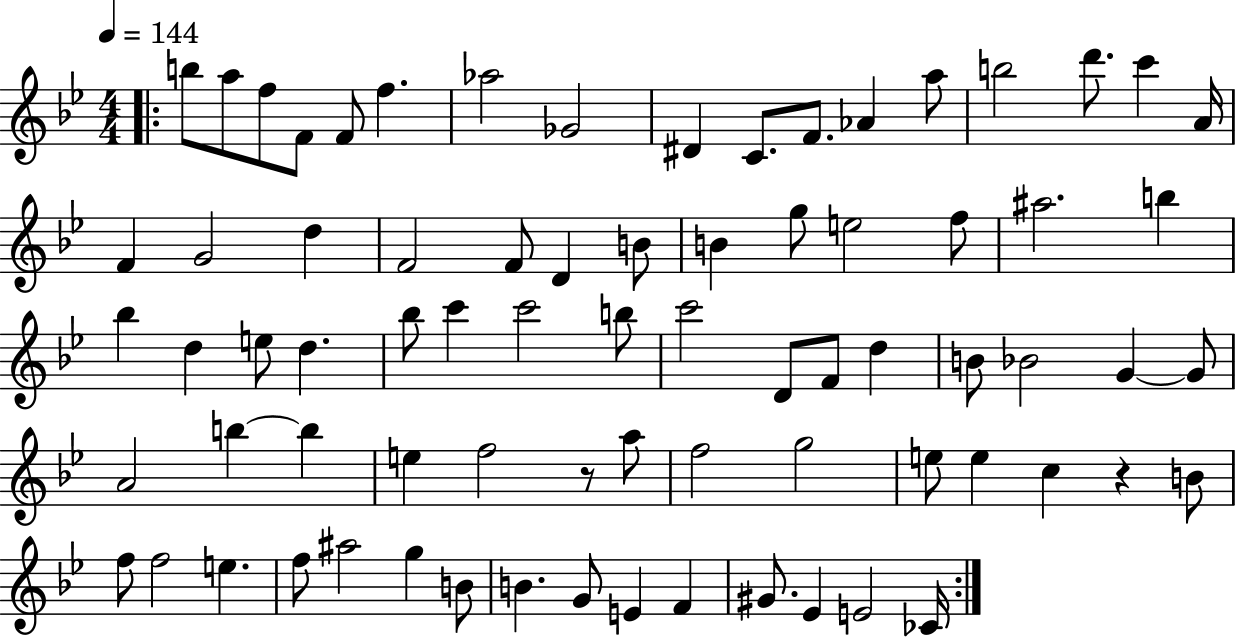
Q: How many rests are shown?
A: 2